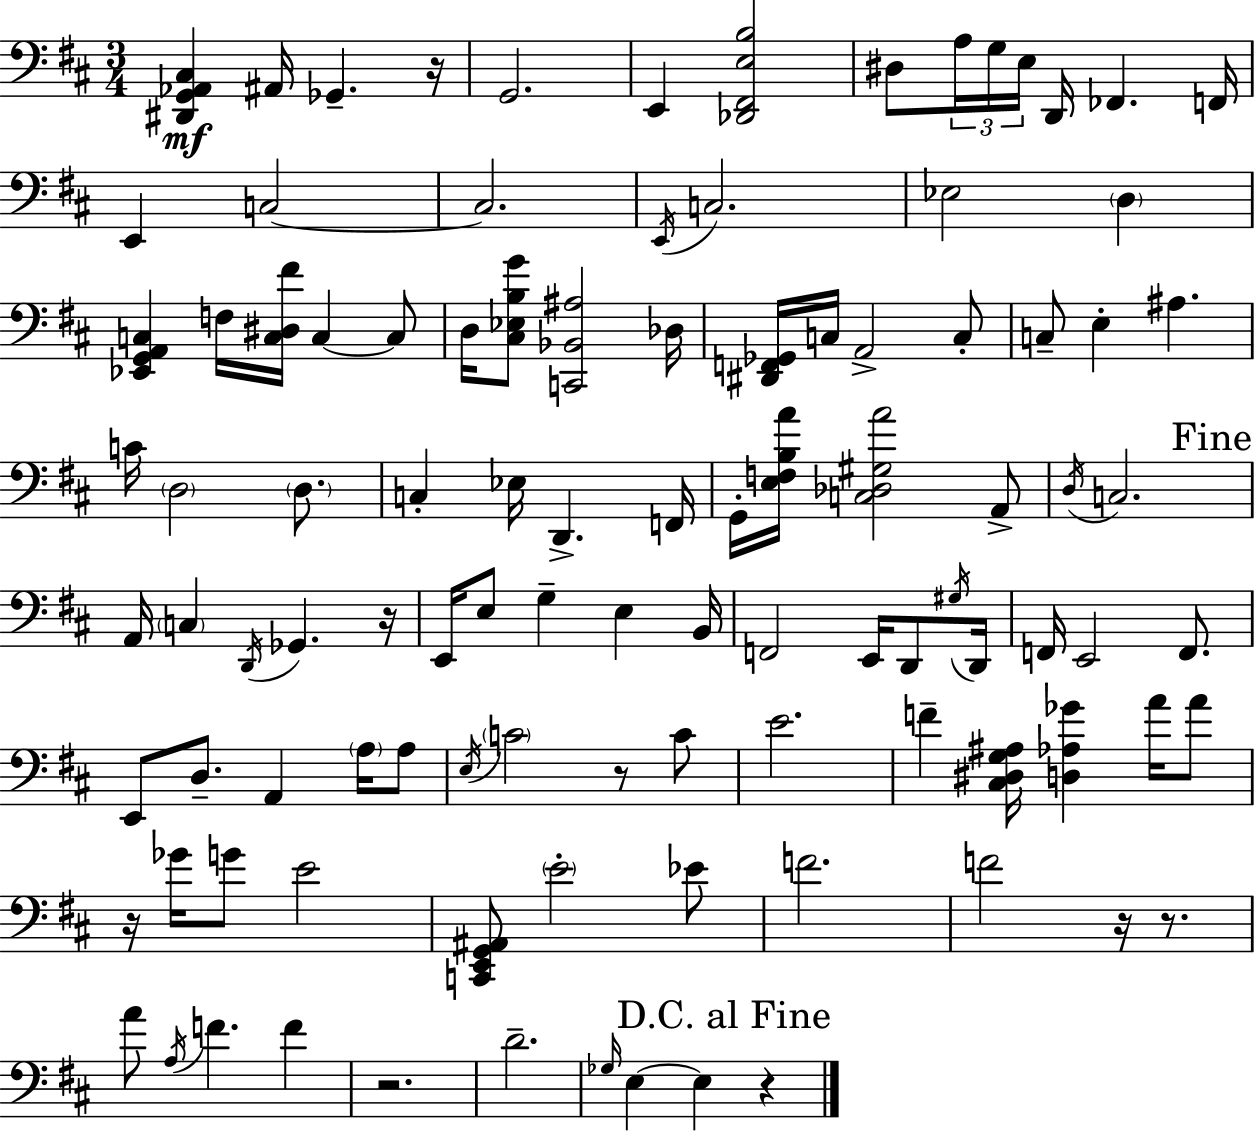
X:1
T:
M:3/4
L:1/8
K:D clef=bass
!mf![^D,,G,,_A,,C,]2 ^A,,/2 !tenuto!_G,,3 z/2 | G,,6 | E,,2 [_D,,F,,E,B,]4 | ^D, (3A,/2 G,/2 E,/2 =D,,/2 _F,,3 =F,,/2 |
E,,2 =C,4- | =C,6 | {/E,,/2} =C,6 | _E,4 D,2 |
[_E,,G,,A,,=C,]2 =F,/2 [=C,^D,^F]/2 =C,2- =C, | D,/2 [C,_E,B,G] [=C,,_B,,^A,]4 _D,/2 | [^D,,=F,,_G,,]/2 =C,/2 !accent!A,,4 .=C, | !tenuto!=C, .E,2 ^A,3 |
=C/2 D,4 D,3/2 | .=C,2 _E,/2 !accent!D,,3 =F,,/2 | .G,,/2 [E,=F,B,A]/2 [=C,_D,^G,A]4 !accent!A,, | {/D,/2} =C,6 "^Fine"|
A,,/2 =C,2 {/D,,/2} _G,,3 z/2 | E,,/2 E, !tenuto!G,2 E,2 B,,/2 | =F,,4 E,,/2 D,, {/^G,/2} D,,/2 | =F,,/2 E,,4 =F,,3/2 |
E,, !tenuto!D,3/2 A,,2 A,/2 A, | {/E,/2} =C4 z =C | E6 | !tenuto!=F2 [C,^D,G,^A,]/2 [=D,_A,_G]2 =A/2 =A |
z/2 _G/2 =G E4 | [=C,,E,,G,,^A,,] .E4 _E | =F6 | =F4 z/2 z3/2 |
A {/A,/2} =F3 =F2 | z6 | !tenuto!D6 | {_G,/2} E,2- E,2 z2 "^D.C. al Fine"|]